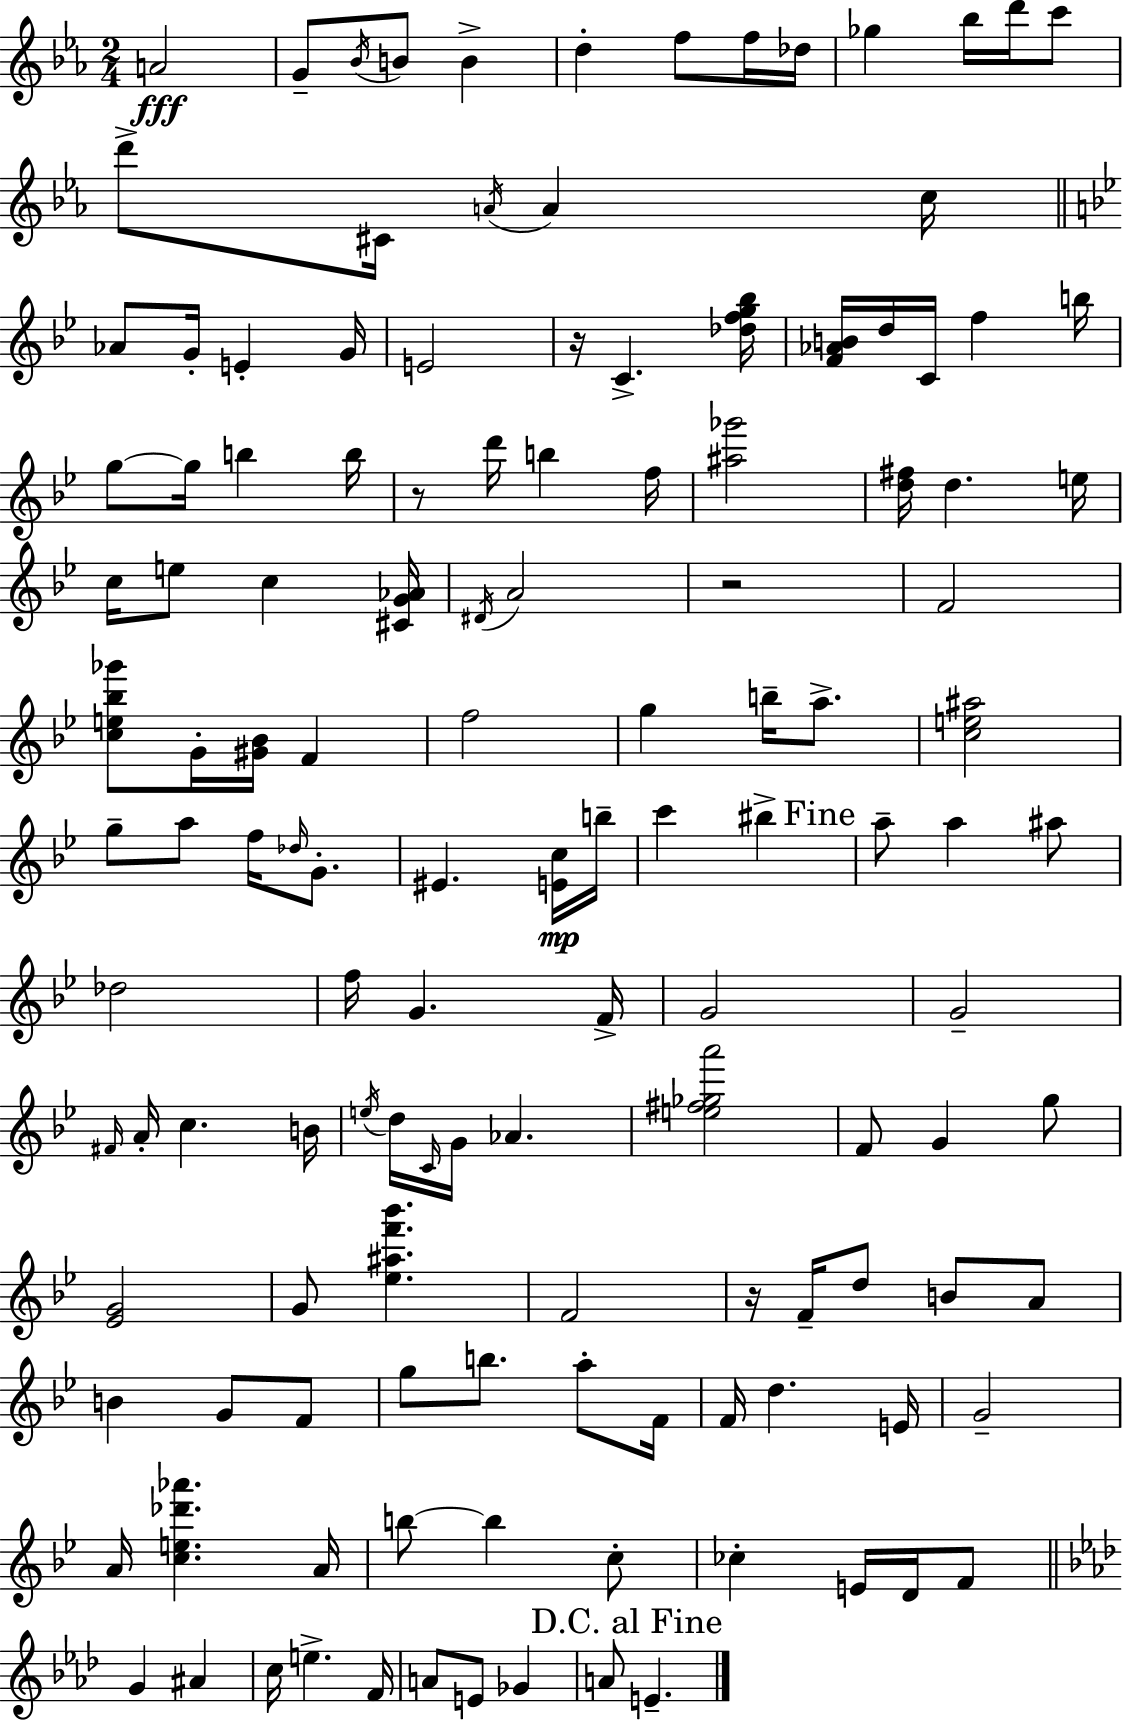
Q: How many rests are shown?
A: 4